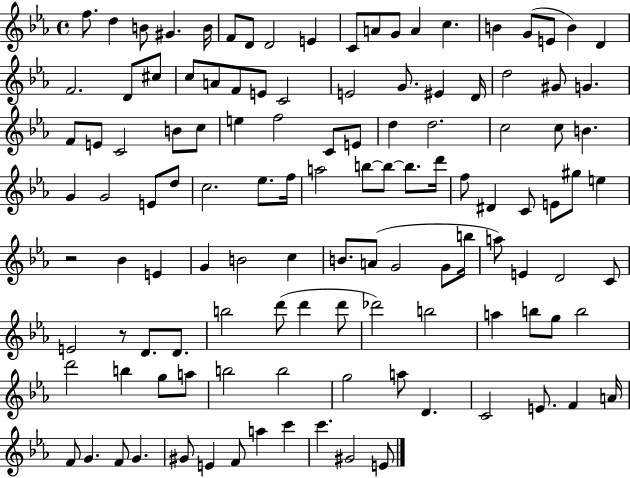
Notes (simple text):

F5/e. D5/q B4/e G#4/q. B4/s F4/e D4/e D4/h E4/q C4/e A4/e G4/e A4/q C5/q. B4/q G4/e E4/e B4/q D4/q F4/h. D4/e C#5/e C5/e A4/e F4/e E4/e C4/h E4/h G4/e. E#4/q D4/s D5/h G#4/e G4/q. F4/e E4/e C4/h B4/e C5/e E5/q F5/h C4/e E4/e D5/q D5/h. C5/h C5/e B4/q. G4/q G4/h E4/e D5/e C5/h. Eb5/e. F5/s A5/h B5/e B5/e B5/e. D6/s F5/e D#4/q C4/e E4/e G#5/e E5/q R/h Bb4/q E4/q G4/q B4/h C5/q B4/e. A4/e G4/h G4/e B5/s A5/e E4/q D4/h C4/e E4/h R/e D4/e. D4/e. B5/h D6/e D6/q D6/e Db6/h B5/h A5/q B5/e G5/e B5/h D6/h B5/q G5/e A5/e B5/h B5/h G5/h A5/e D4/q. C4/h E4/e. F4/q A4/s F4/e G4/q. F4/e G4/q. G#4/e E4/q F4/e A5/q C6/q C6/q. G#4/h E4/e